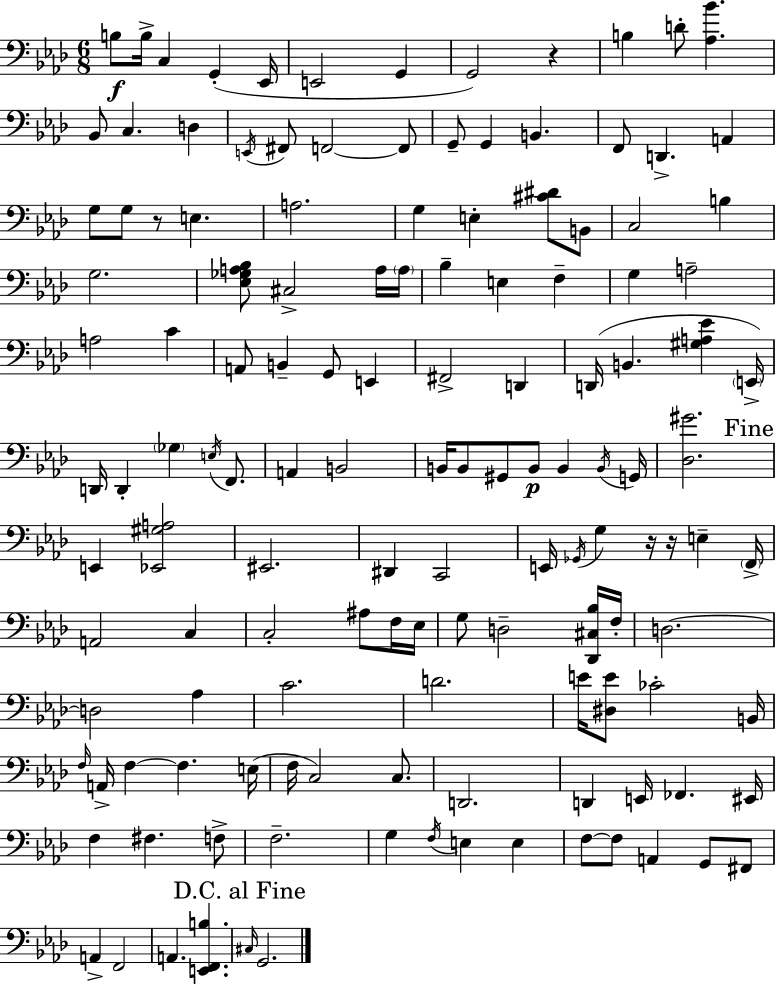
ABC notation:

X:1
T:
M:6/8
L:1/8
K:Ab clef=bass
!f!=B, !accent!=B,/2 C,2 (.G,,2 E,,/2 | =E,,4 G,,2 | G,,4) z2 | =B,2 .=D [A,_B]3 |
B,, C,3 =D,2 | {/=E,,/2} ^F,, =F,,4- =F,, | !tenuto!G,, G,,2 =B,,3 | F,, !accent!=D,,3 =A,,2 |
G, G, z =E,3 | =A,6 | G,2 .=E,2 [^C^D] =B,, | C,4 =B,2 |
G,6 | [E,_G,=A,B,] !accent!^C,4 =A,/2 =A,/2 | !tenuto!B,2 =E,2 !tenuto!F,2 | G,2 !tenuto!=A,4 |
=A,4 C2 | =A,, !tenuto!=B,,2 G,, =E,,2 | !accent!^F,,4 =D,,2 | (=D,,/2 =B,,3 [^G,=A,E]2 !accent!=E,,/2) |
=D,,/2 .=D,,2 _G,2 {/=E,/2} F,,3/2 | =A,,2 =B,,4 | =B,,/2 =B,, ^G,, !p!=B,, =B,,2 {/=B,,/2} =G,,/2 | [D,^G]6 "^Fine"|
=E,,2 [_E,,^G,=A,]4 | ^E,,6 | ^D,,2 C,,4 | =E,,/2 {/_G,,/2} =G,2 z/2 z/2 !tenuto!=E,2 !accent!F,,/2 |
=A,,4 C,2 | .C,4 ^A, F,/2 E,/2 | G, !tenuto!=D,4 [_D,,^C,B,]/2 .F,/2 | =D,6- |
=D,4 A,2 | C6 | =D6 | =E/2 [^D,=E] ._C4 =B,,/2 |
{F,/2} !accent!=A,,/2 F,2- F,3 (=E,/2 | F,/2 C,4) C,3/2 | =D,,6 | =D,,2 =E,,/2 _F,,3 ^E,,/2 |
F,2 ^F,3 !accent!=F, | !tenuto!F,6 | G,2 {/F,/2} =E,2 =E,2 | F,- F, =A,,2 G,, ^F,, |
!accent!=A,,2 F,,4 | =A,,3 [=E,,F,,=B,]3 | {^C,/2} G,,6 "^D.C. al Fine"|]